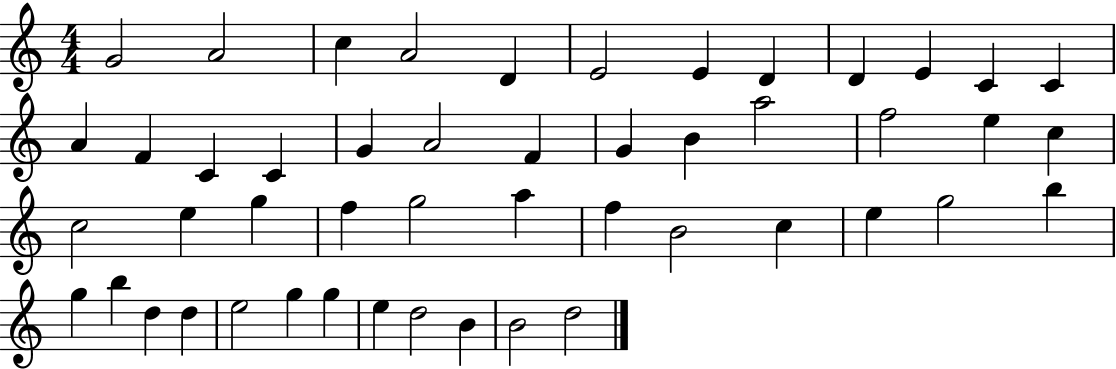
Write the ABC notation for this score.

X:1
T:
M:4/4
L:1/8
K:C
G4 A4 | c2 A4 D2 | E4 E2 D2 | D2 E2 C2 C2 |
A2 F2 C2 C2 | G2 A4 F2 | G2 B2 a4 | f4 e2 c2 |
c4 e2 g2 | f2 g4 a2 | f2 B4 c2 | e2 g4 b2 |
g2 b2 d2 d2 | e4 g2 g2 | e2 d4 B2 | B4 d4 |]